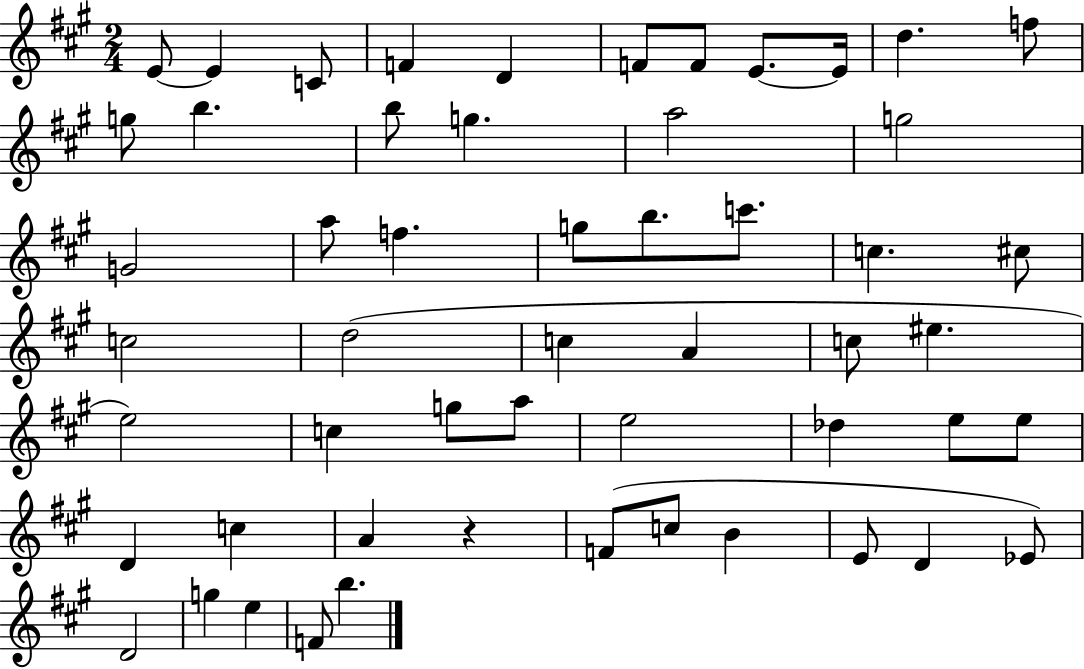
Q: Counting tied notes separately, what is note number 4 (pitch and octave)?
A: F4